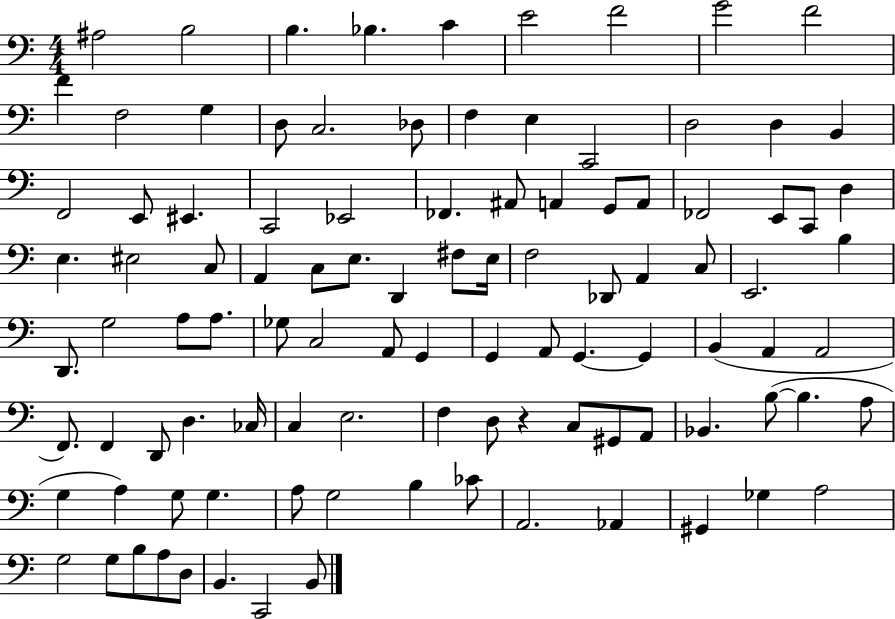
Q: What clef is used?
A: bass